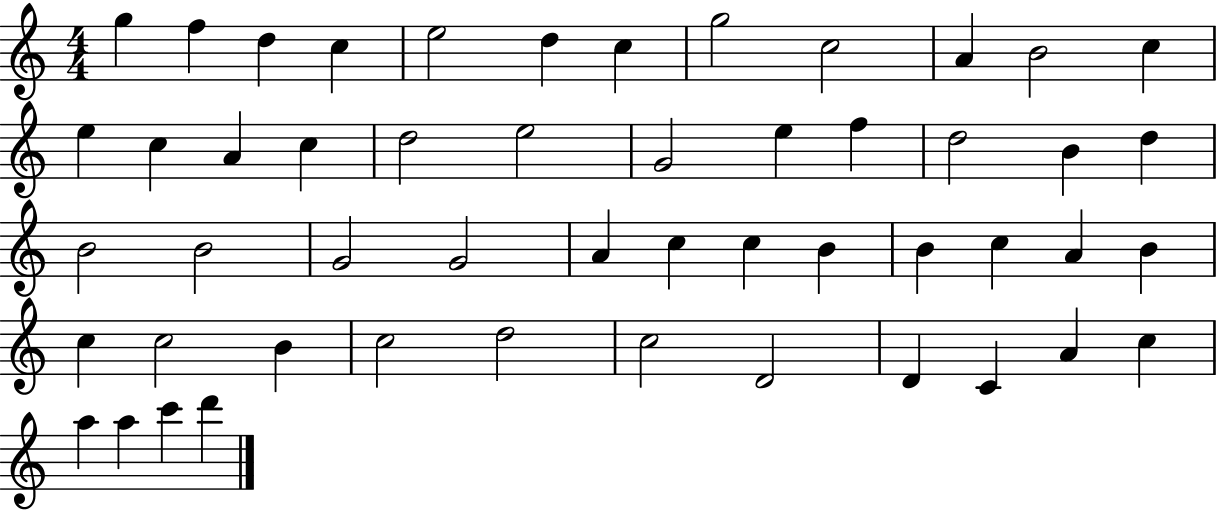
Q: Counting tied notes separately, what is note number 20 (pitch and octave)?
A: E5